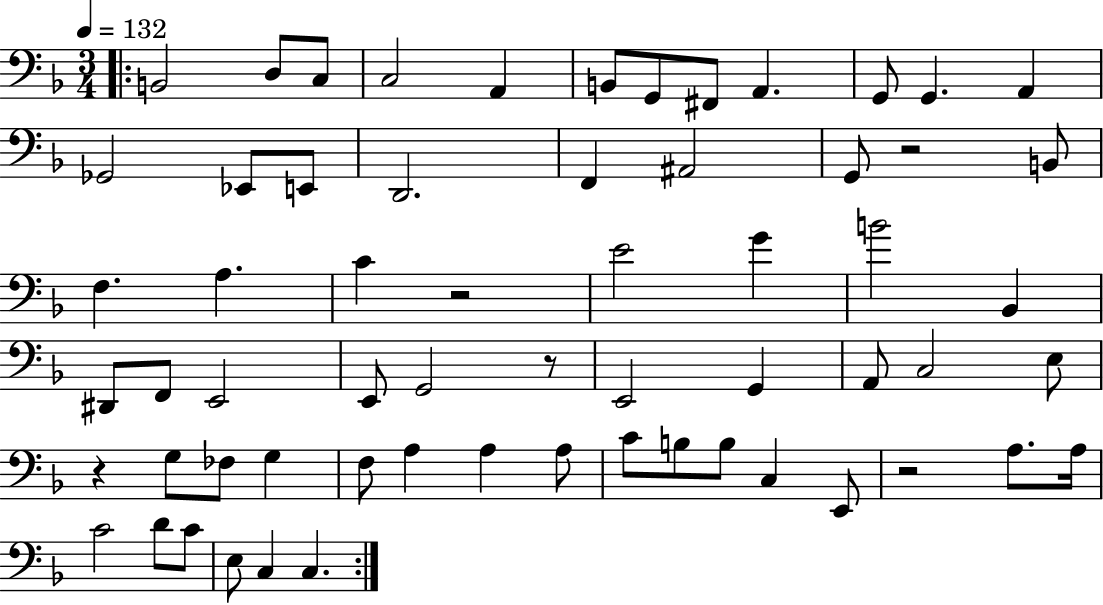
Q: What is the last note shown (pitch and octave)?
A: C3